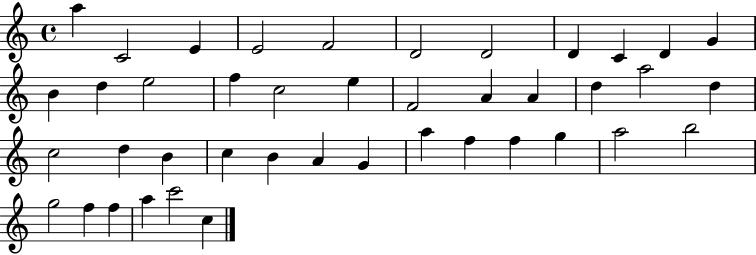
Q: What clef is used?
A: treble